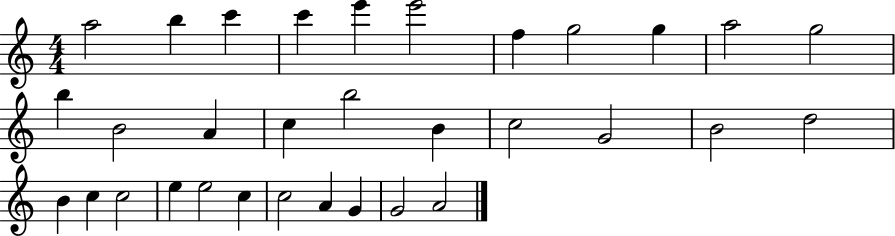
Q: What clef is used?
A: treble